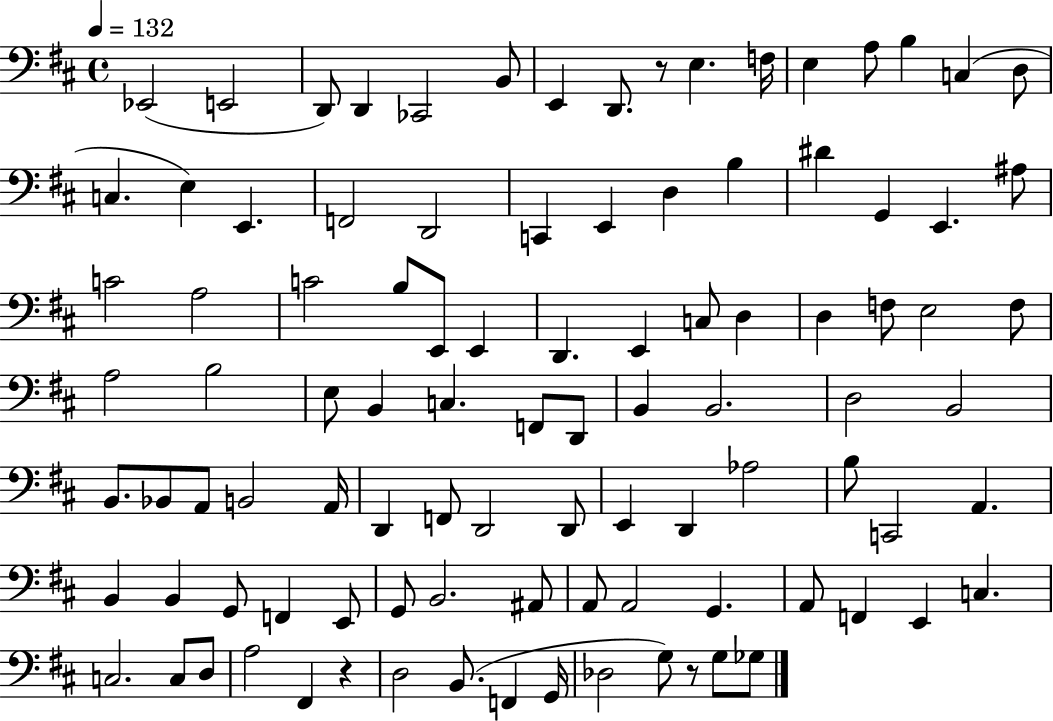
{
  \clef bass
  \time 4/4
  \defaultTimeSignature
  \key d \major
  \tempo 4 = 132
  ees,2( e,2 | d,8) d,4 ces,2 b,8 | e,4 d,8. r8 e4. f16 | e4 a8 b4 c4( d8 | \break c4. e4) e,4. | f,2 d,2 | c,4 e,4 d4 b4 | dis'4 g,4 e,4. ais8 | \break c'2 a2 | c'2 b8 e,8 e,4 | d,4. e,4 c8 d4 | d4 f8 e2 f8 | \break a2 b2 | e8 b,4 c4. f,8 d,8 | b,4 b,2. | d2 b,2 | \break b,8. bes,8 a,8 b,2 a,16 | d,4 f,8 d,2 d,8 | e,4 d,4 aes2 | b8 c,2 a,4. | \break b,4 b,4 g,8 f,4 e,8 | g,8 b,2. ais,8 | a,8 a,2 g,4. | a,8 f,4 e,4 c4. | \break c2. c8 d8 | a2 fis,4 r4 | d2 b,8.( f,4 g,16 | des2 g8) r8 g8 ges8 | \break \bar "|."
}